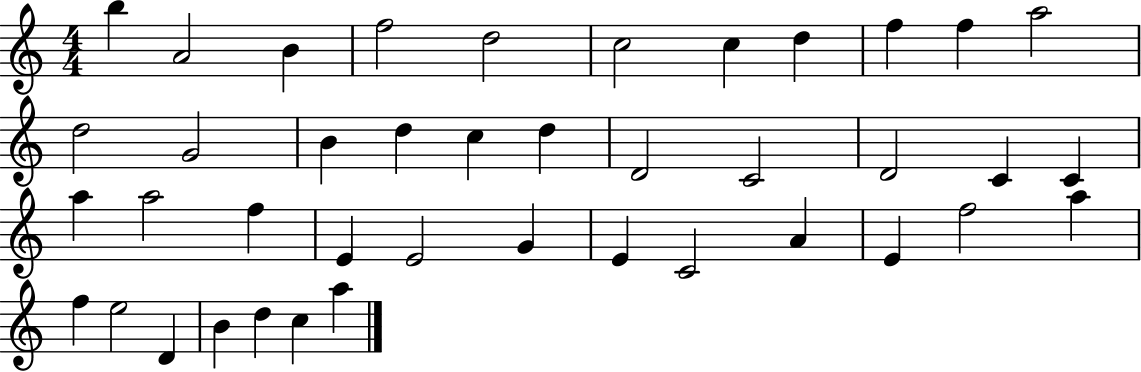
B5/q A4/h B4/q F5/h D5/h C5/h C5/q D5/q F5/q F5/q A5/h D5/h G4/h B4/q D5/q C5/q D5/q D4/h C4/h D4/h C4/q C4/q A5/q A5/h F5/q E4/q E4/h G4/q E4/q C4/h A4/q E4/q F5/h A5/q F5/q E5/h D4/q B4/q D5/q C5/q A5/q